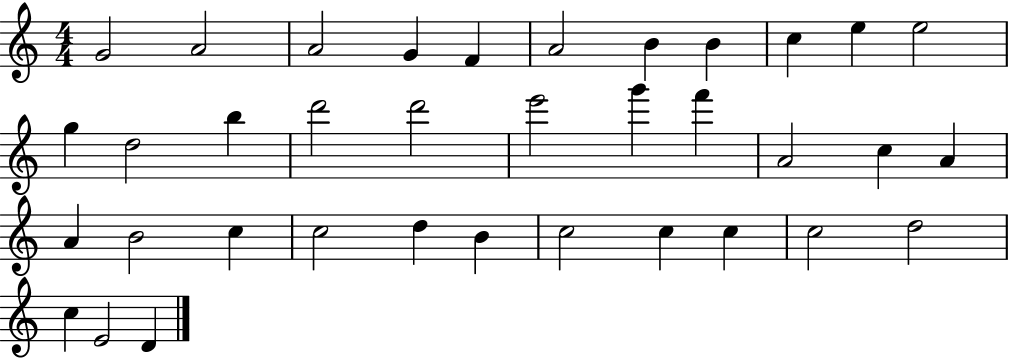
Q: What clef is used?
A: treble